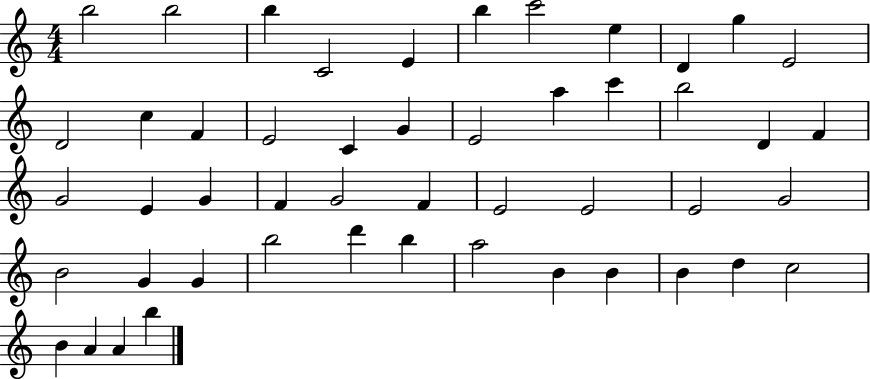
B5/h B5/h B5/q C4/h E4/q B5/q C6/h E5/q D4/q G5/q E4/h D4/h C5/q F4/q E4/h C4/q G4/q E4/h A5/q C6/q B5/h D4/q F4/q G4/h E4/q G4/q F4/q G4/h F4/q E4/h E4/h E4/h G4/h B4/h G4/q G4/q B5/h D6/q B5/q A5/h B4/q B4/q B4/q D5/q C5/h B4/q A4/q A4/q B5/q